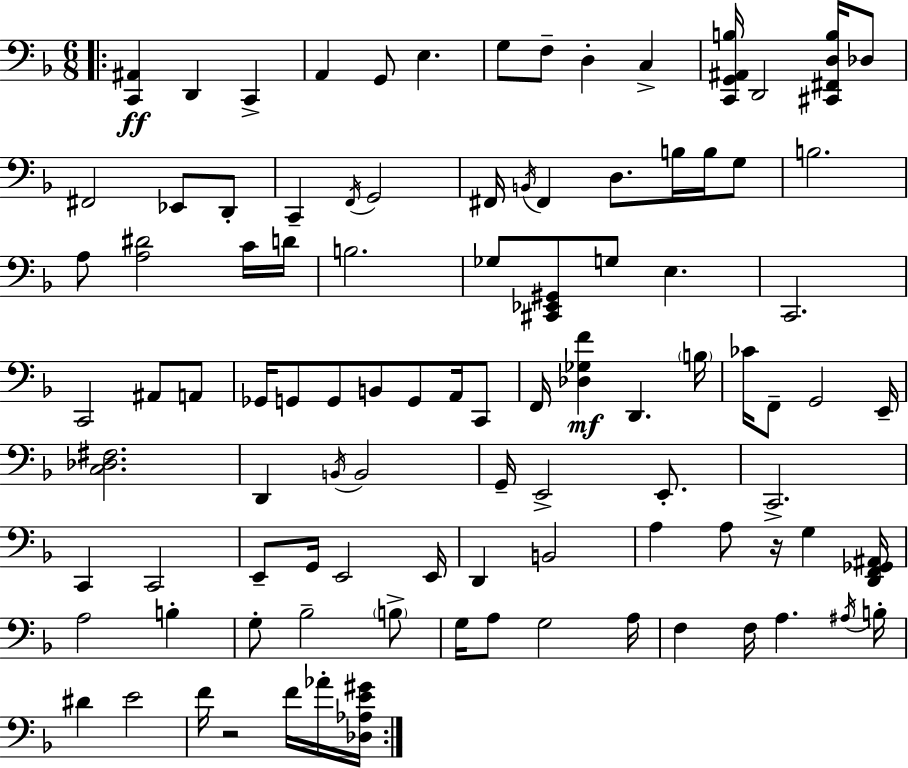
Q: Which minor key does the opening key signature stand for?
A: D minor